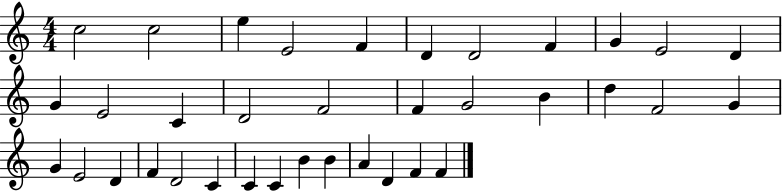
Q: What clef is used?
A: treble